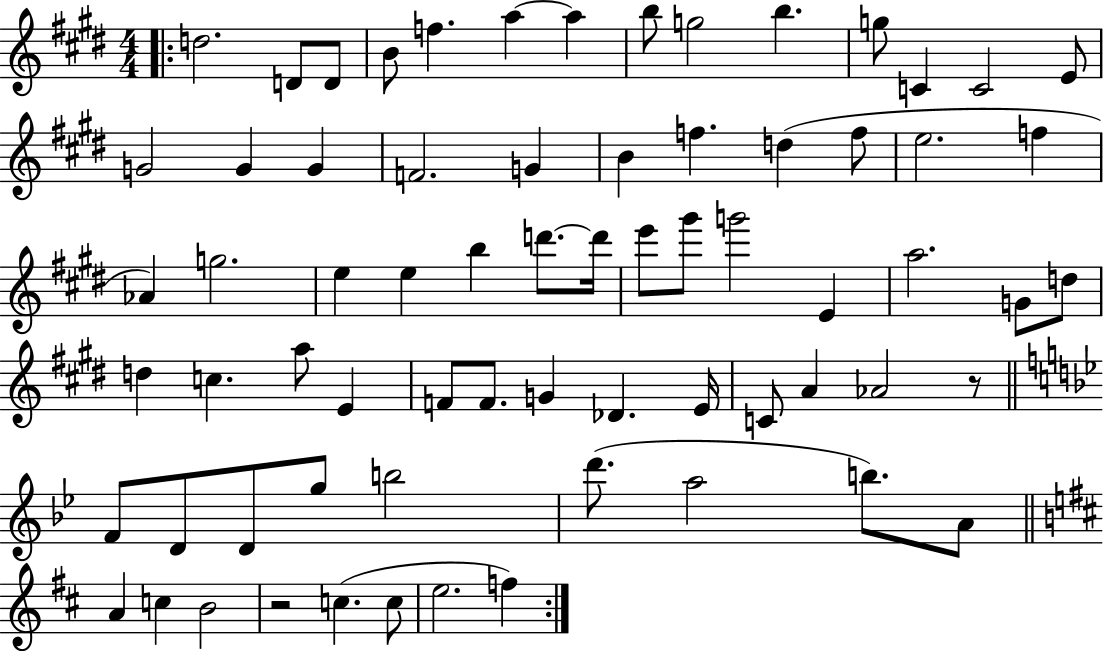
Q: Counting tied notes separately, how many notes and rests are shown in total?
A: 69